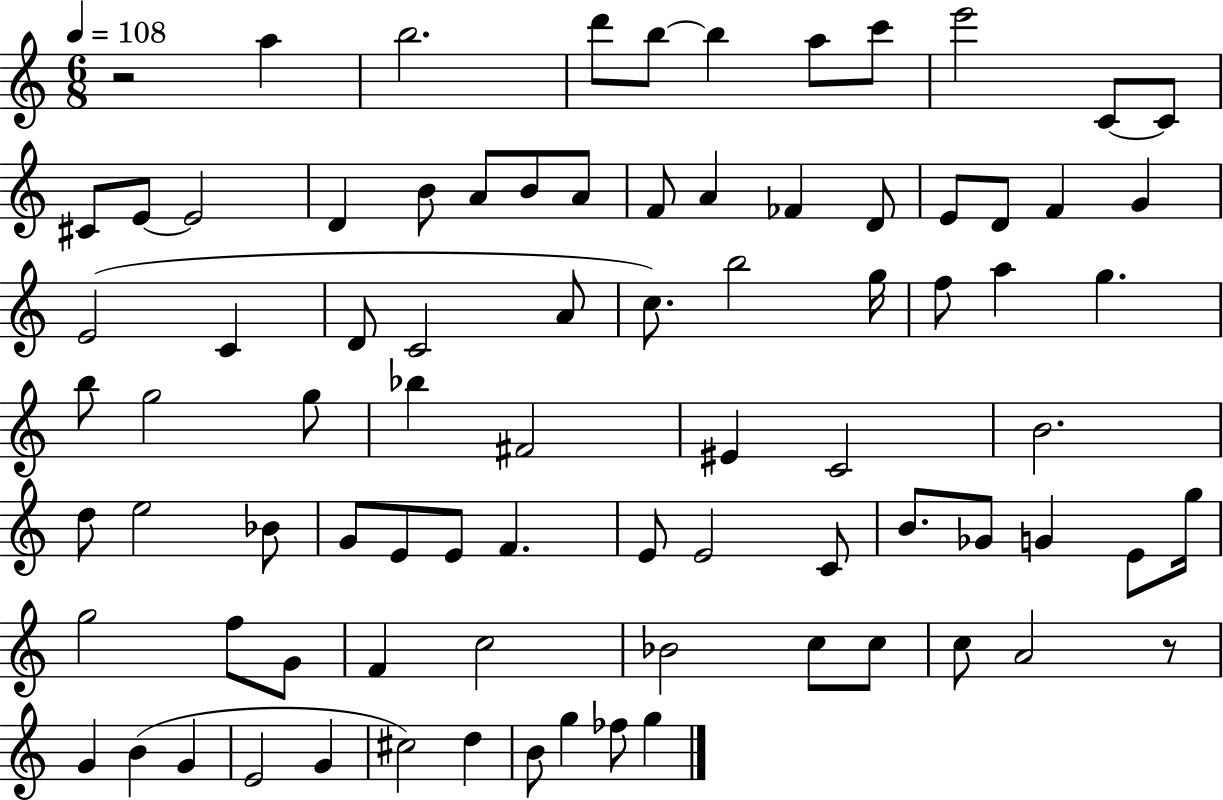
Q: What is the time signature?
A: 6/8